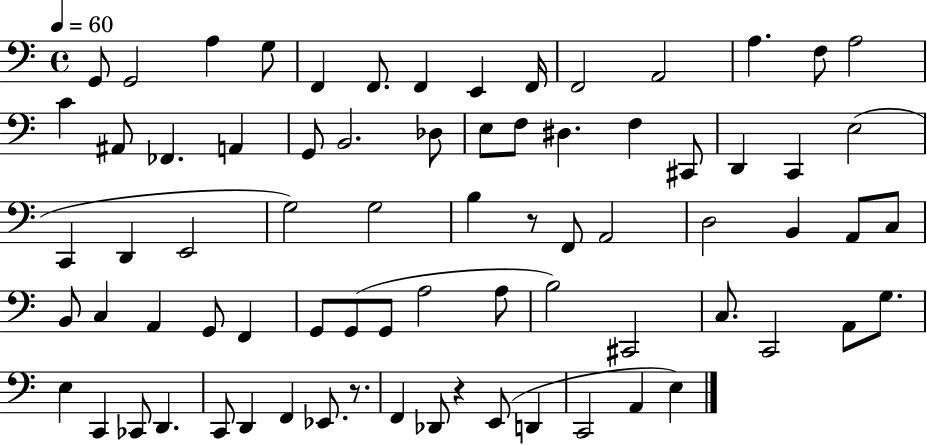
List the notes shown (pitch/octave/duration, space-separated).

G2/e G2/h A3/q G3/e F2/q F2/e. F2/q E2/q F2/s F2/h A2/h A3/q. F3/e A3/h C4/q A#2/e Fb2/q. A2/q G2/e B2/h. Db3/e E3/e F3/e D#3/q. F3/q C#2/e D2/q C2/q E3/h C2/q D2/q E2/h G3/h G3/h B3/q R/e F2/e A2/h D3/h B2/q A2/e C3/e B2/e C3/q A2/q G2/e F2/q G2/e G2/e G2/e A3/h A3/e B3/h C#2/h C3/e. C2/h A2/e G3/e. E3/q C2/q Cb2/e D2/q. C2/e D2/q F2/q Eb2/e. R/e. F2/q Db2/e R/q E2/e D2/q C2/h A2/q E3/q